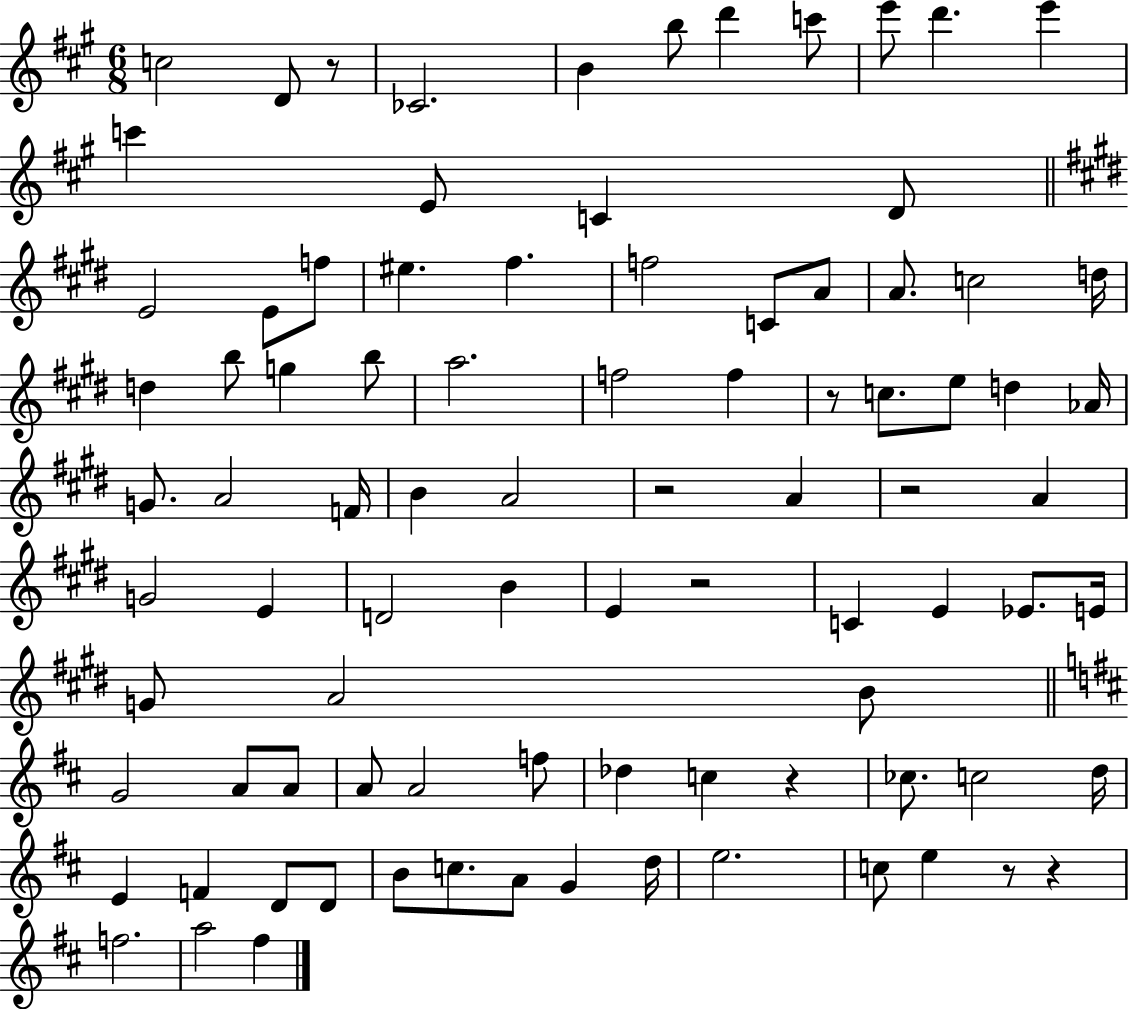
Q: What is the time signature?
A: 6/8